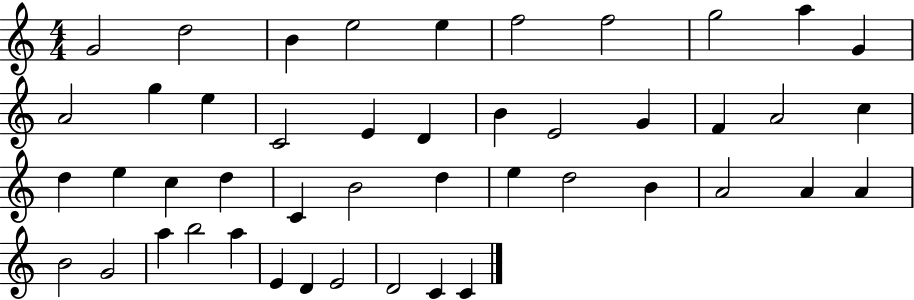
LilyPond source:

{
  \clef treble
  \numericTimeSignature
  \time 4/4
  \key c \major
  g'2 d''2 | b'4 e''2 e''4 | f''2 f''2 | g''2 a''4 g'4 | \break a'2 g''4 e''4 | c'2 e'4 d'4 | b'4 e'2 g'4 | f'4 a'2 c''4 | \break d''4 e''4 c''4 d''4 | c'4 b'2 d''4 | e''4 d''2 b'4 | a'2 a'4 a'4 | \break b'2 g'2 | a''4 b''2 a''4 | e'4 d'4 e'2 | d'2 c'4 c'4 | \break \bar "|."
}